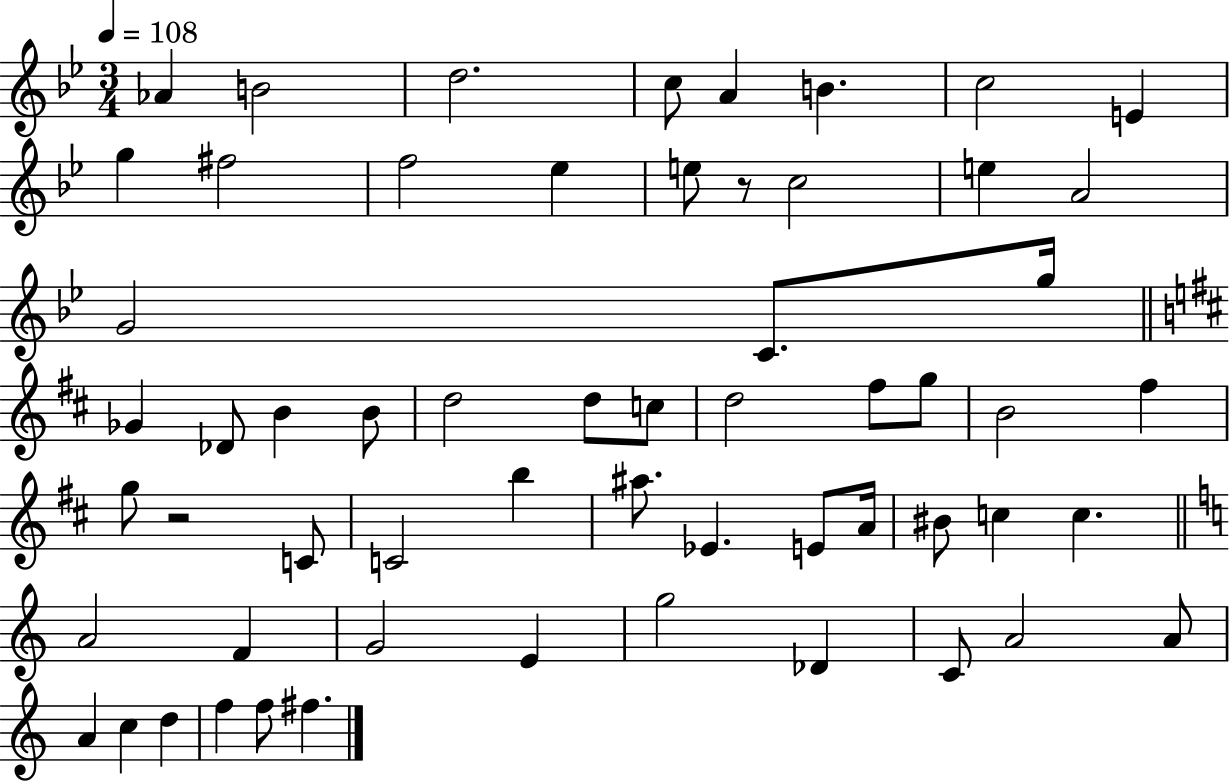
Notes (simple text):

Ab4/q B4/h D5/h. C5/e A4/q B4/q. C5/h E4/q G5/q F#5/h F5/h Eb5/q E5/e R/e C5/h E5/q A4/h G4/h C4/e. G5/s Gb4/q Db4/e B4/q B4/e D5/h D5/e C5/e D5/h F#5/e G5/e B4/h F#5/q G5/e R/h C4/e C4/h B5/q A#5/e. Eb4/q. E4/e A4/s B#4/e C5/q C5/q. A4/h F4/q G4/h E4/q G5/h Db4/q C4/e A4/h A4/e A4/q C5/q D5/q F5/q F5/e F#5/q.